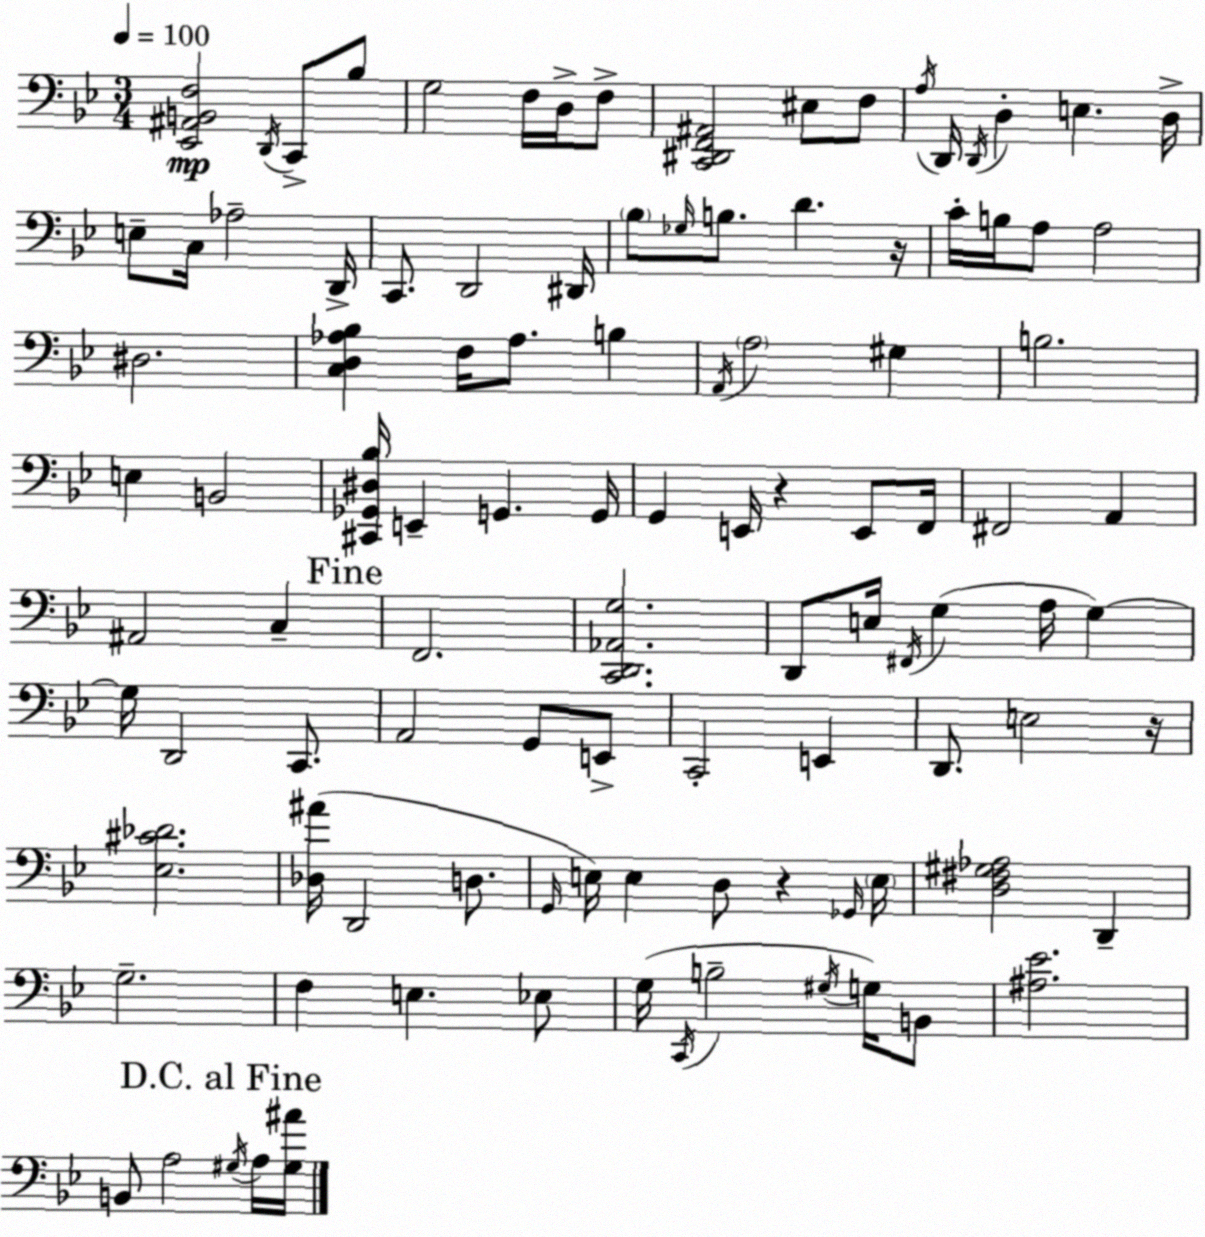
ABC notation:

X:1
T:
M:3/4
L:1/8
Q:1/4=100
K:Gm clef=bass
!mp![E,,^A,,=B,,F,]4 {/D,,/2} !accent!C,, _B, | G,4 F,/2 !accent!D,/2 !accent!F, | [C,,^D,,F,,^A,,]4 ^E, F, | {/A,/2} D,,/2 {/D,,/2} .D,2 =E,3 !accent!D,/2 |
!tenuto!=E, C,/2 !tenuto!_A,4 !accent!D,,/2 | C,,3/2 D,,4 ^D,,/2 | B, {_G,/2} =B,3/2 D3 z/2 | .C/2 =B,/2 A, A,4 |
^D,6 | [C,D,_A,B,]2 F,/2 _A,3/2 =B,2 | {/A,,/2} A,4 ^G,2 | =B,6 |
=E,2 =B,,4 | [^C,,_G,,^D,B,]/2 !tenuto!=E,,2 =G,,3 =G,,/2 | G,,2 =E,,/2 z2 =E,, F,,/2 | ^F,,4 A,,2 |
^A,,4 !tenuto!C,2 "^Fine"| F,,6 | [C,,D,,_A,,G,]6 | D,, =E,/2 {/^F,,/2} (G,2 A,/2 G,2-) |
G,/2 D,,4 C,,3/2 | A,,4 G,, !accent!=E,, | .C,,4 =E,,2 | D,,3/2 =E,4 z/2 |
[E,^C_D]6 | ([_D,^A]/2 =D,,4 =D,3/2 | {G,,/2} =E,/2) =E,2 D, z2 {_G,,/2} =E,/2 | [D,^F,^G,_A,]4 !tenuto!D,,2 |
!tenuto!G,6 | F,2 =E,3 _E, | (G,/2 {/C,,/2} !tenuto!=B,4 {/^G,/2} =G,/2) =B,, | [^A,E]6 |
=B,, A,4 {/^G,/2} A,/2 [^G,^A]/2 "^D.C. al Fine"|]